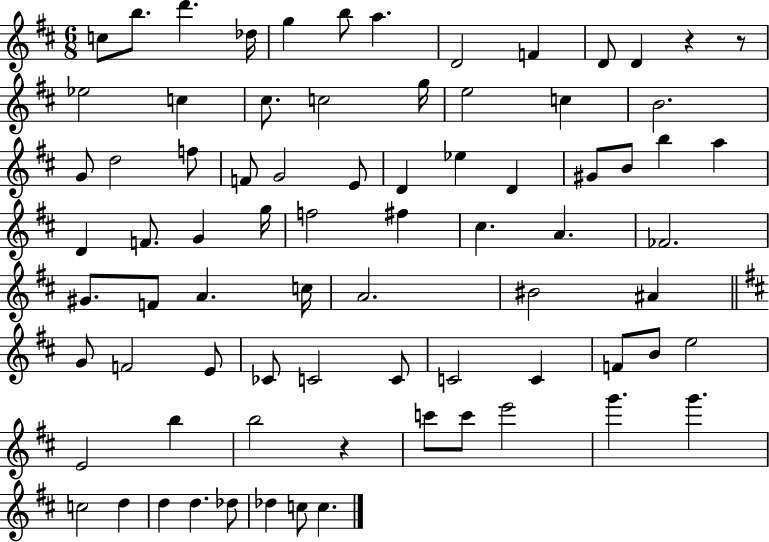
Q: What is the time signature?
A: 6/8